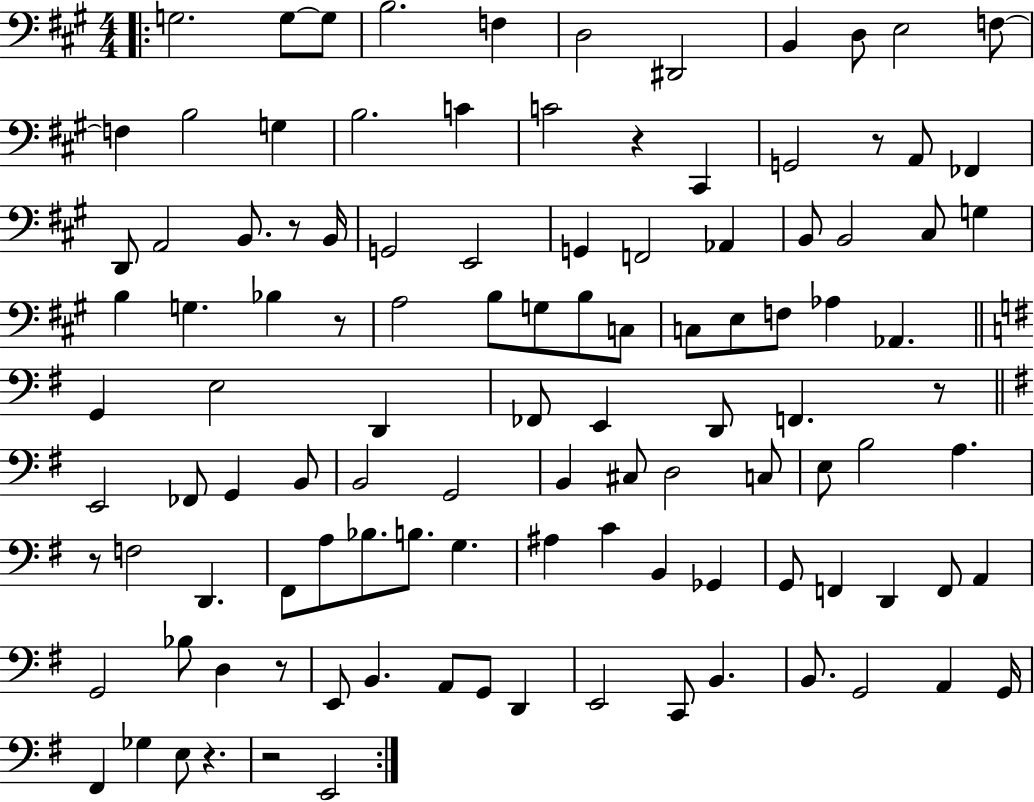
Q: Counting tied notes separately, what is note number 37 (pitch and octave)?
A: Bb3